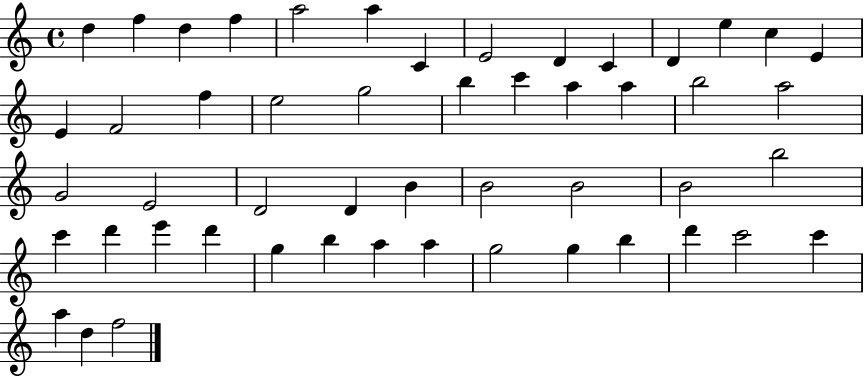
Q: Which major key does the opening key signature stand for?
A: C major